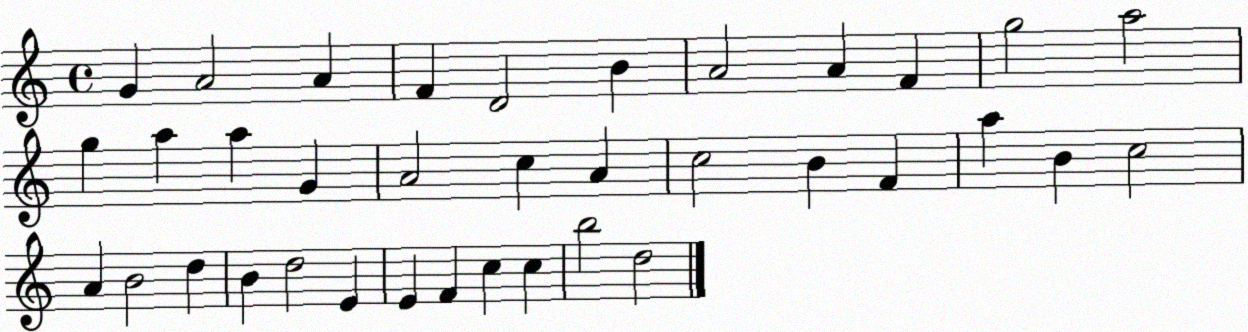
X:1
T:
M:C
L:1/8
K:C
G2 A4 A2 | F2 D4 B2 | A4 A2 F2 | g4 a4 |
g2 a2 a2 G2 | A4 c2 A2 | c4 B2 F2 | a2 B2 c4 |
A2 B4 d2 | B2 d4 E2 | E2 F2 c2 c2 | b4 d4 |]